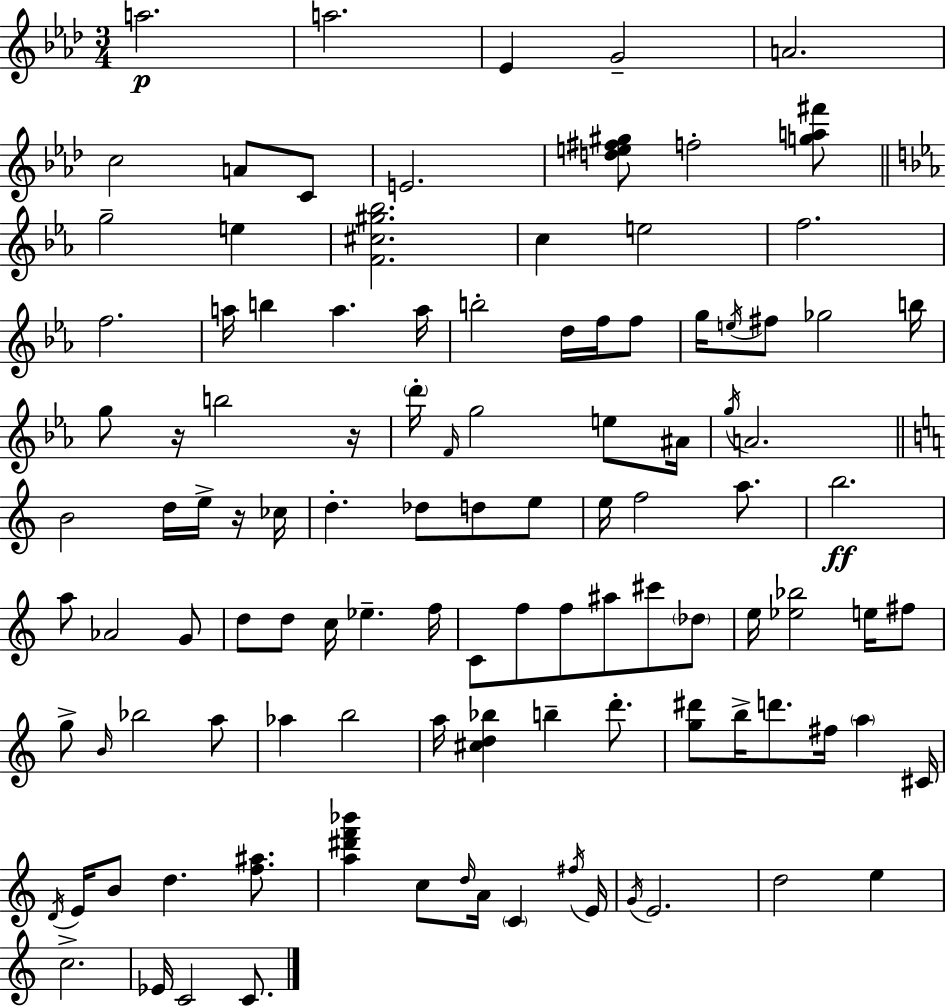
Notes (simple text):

A5/h. A5/h. Eb4/q G4/h A4/h. C5/h A4/e C4/e E4/h. [D5,E5,F#5,G#5]/e F5/h [G5,A5,F#6]/e G5/h E5/q [F4,C#5,G#5,Bb5]/h. C5/q E5/h F5/h. F5/h. A5/s B5/q A5/q. A5/s B5/h D5/s F5/s F5/e G5/s {E5/s} F#5/e Gb5/h B5/s G5/e R/s B5/h R/s D6/s {F4/s} G5/h E5/e A#4/s {G5/s} A4/h. B4/h D5/s E5/s R/s Cb5/s D5/q. Db5/e D5/e E5/e E5/s F5/h A5/e. B5/h. A5/e Ab4/h G4/e D5/e D5/e C5/s Eb5/q. F5/s C4/e F5/e F5/e A#5/e C#6/e Db5/e E5/s [Eb5,Bb5]/h E5/s F#5/e G5/e {B4/s} Bb5/h A5/e Ab5/q B5/h A5/s [C#5,D5,Bb5]/q B5/q D6/e. [G5,D#6]/e B5/s D6/e. F#5/s A5/q C#4/s {D4/s} E4/s B4/e D5/q. [F5,A#5]/e. [A5,D#6,F6,Bb6]/q C5/e {D5/s} A4/s C4/q {F#5/s} E4/s {G4/s} E4/h. D5/h E5/q C5/h. Eb4/s C4/h C4/e.